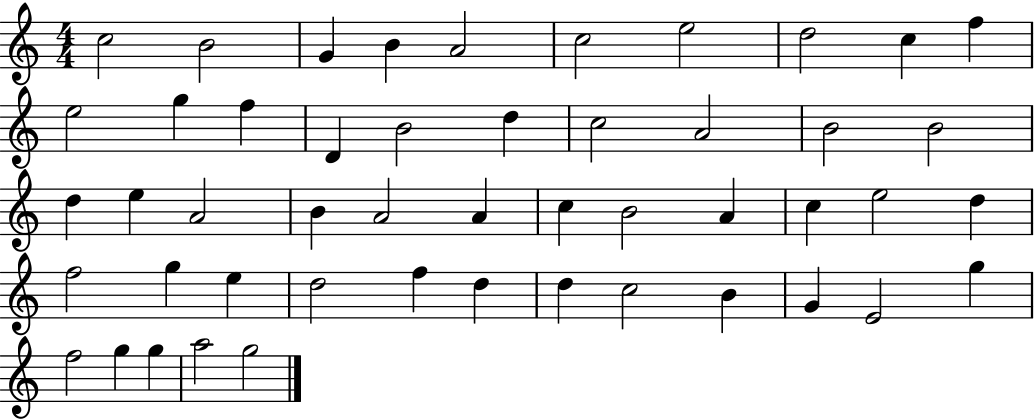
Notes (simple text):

C5/h B4/h G4/q B4/q A4/h C5/h E5/h D5/h C5/q F5/q E5/h G5/q F5/q D4/q B4/h D5/q C5/h A4/h B4/h B4/h D5/q E5/q A4/h B4/q A4/h A4/q C5/q B4/h A4/q C5/q E5/h D5/q F5/h G5/q E5/q D5/h F5/q D5/q D5/q C5/h B4/q G4/q E4/h G5/q F5/h G5/q G5/q A5/h G5/h